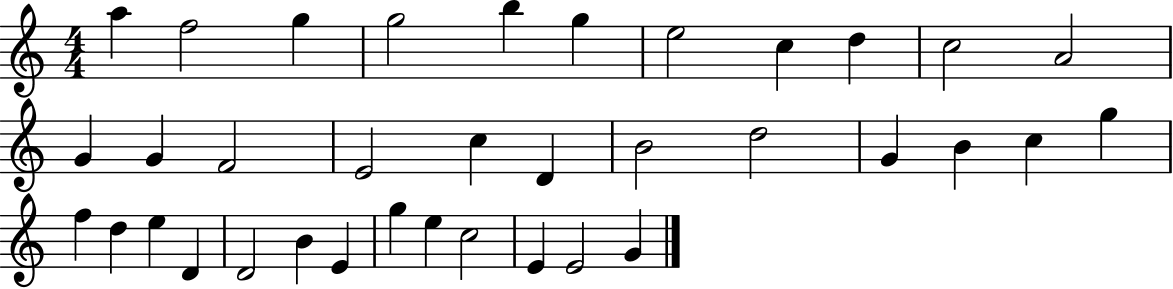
X:1
T:
M:4/4
L:1/8
K:C
a2 f4 g2 | g4 b2 g2 | e4 c2 d2 | c4 A4 |
G2 G2 F4 | E4 c2 D2 | B4 d4 | G2 B2 c2 g2 |
f2 d2 e2 D2 | D4 B2 E2 | g2 e2 c4 | E2 E4 G2 |]